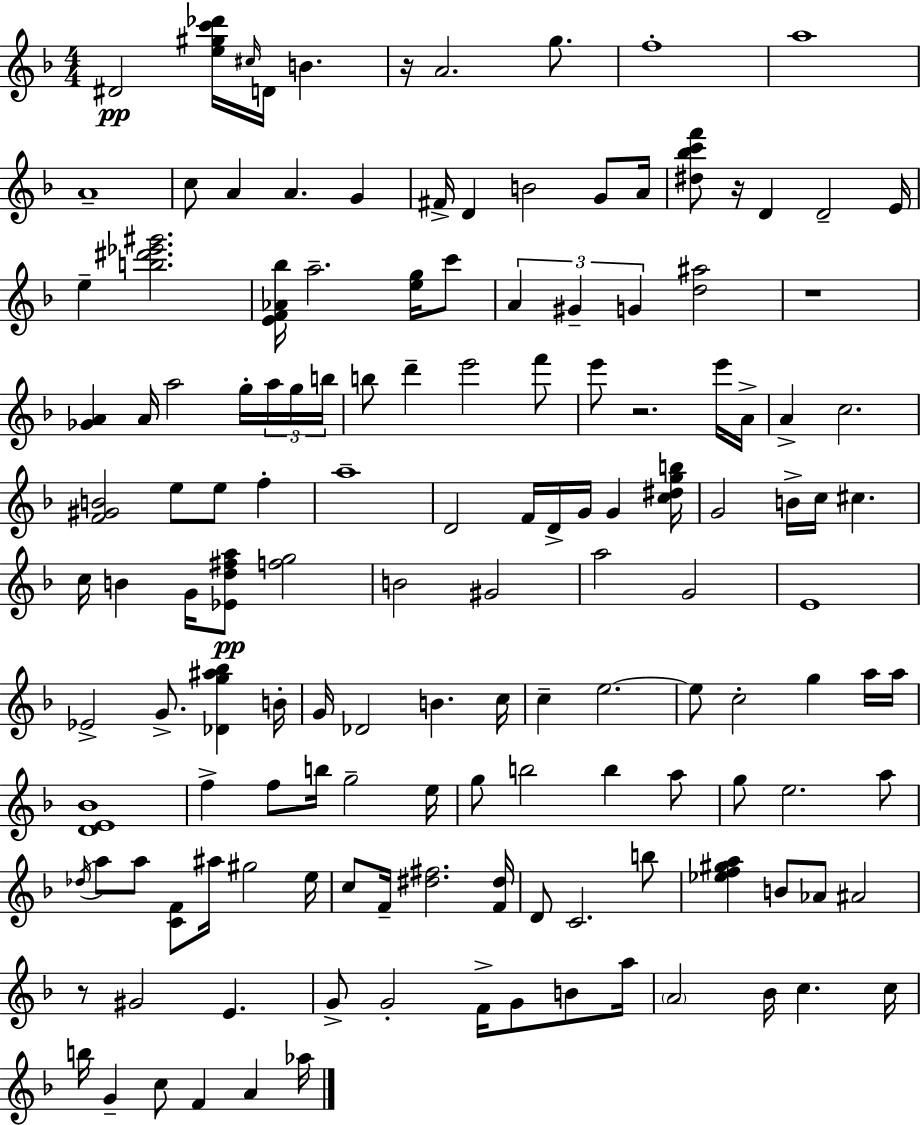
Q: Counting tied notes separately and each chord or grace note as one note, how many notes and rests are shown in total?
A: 143